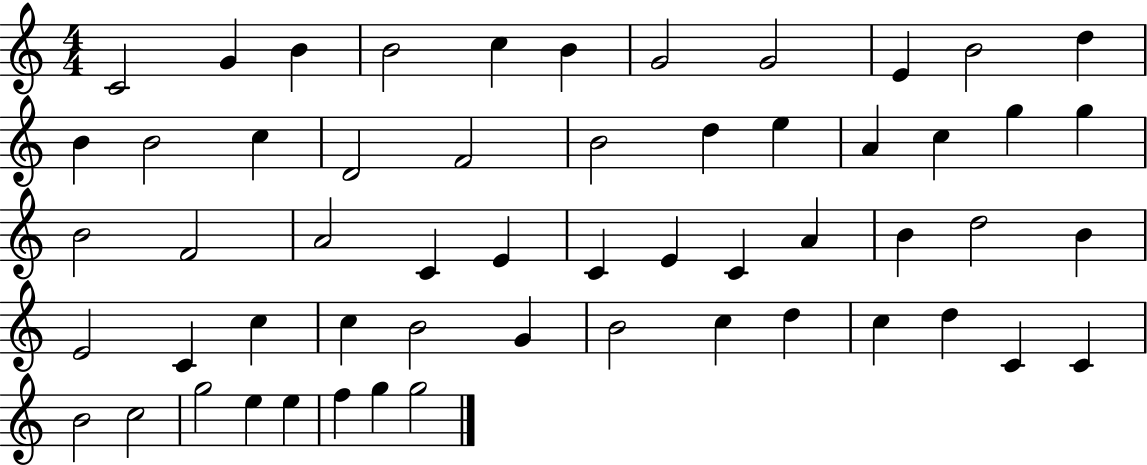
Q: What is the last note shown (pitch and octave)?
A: G5